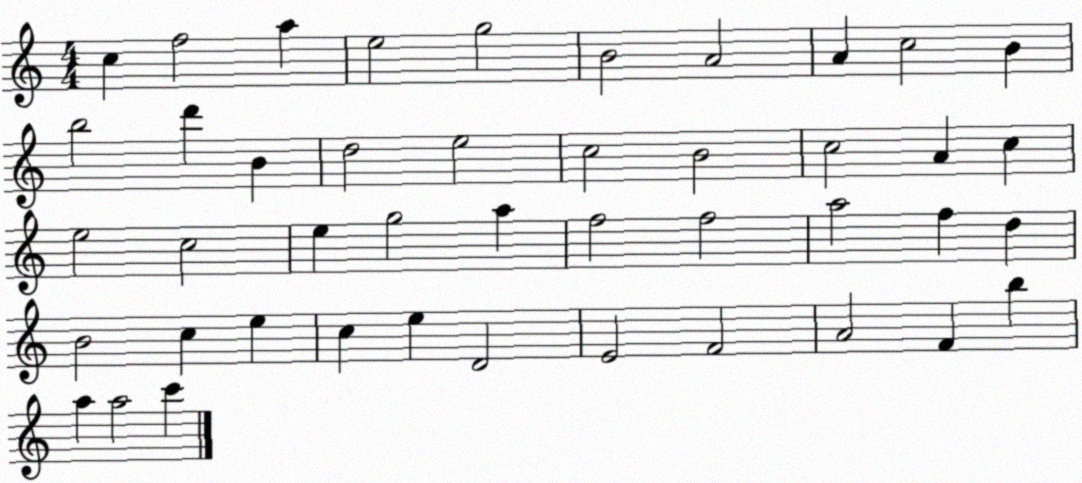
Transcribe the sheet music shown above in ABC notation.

X:1
T:
M:4/4
L:1/8
K:C
c2 f4 a2 | e4 g4 | B4 A4 | A2 c4 B2 |
b4 d'2 B2 | d4 e4 | c4 B4 | c4 A2 c2 |
e4 c4 | e2 g4 a2 | f4 f4 | a4 f2 d2 |
B4 c2 e2 | c2 e2 D4 | E4 F4 | A4 F2 b2 |
a2 a4 c'2 |]